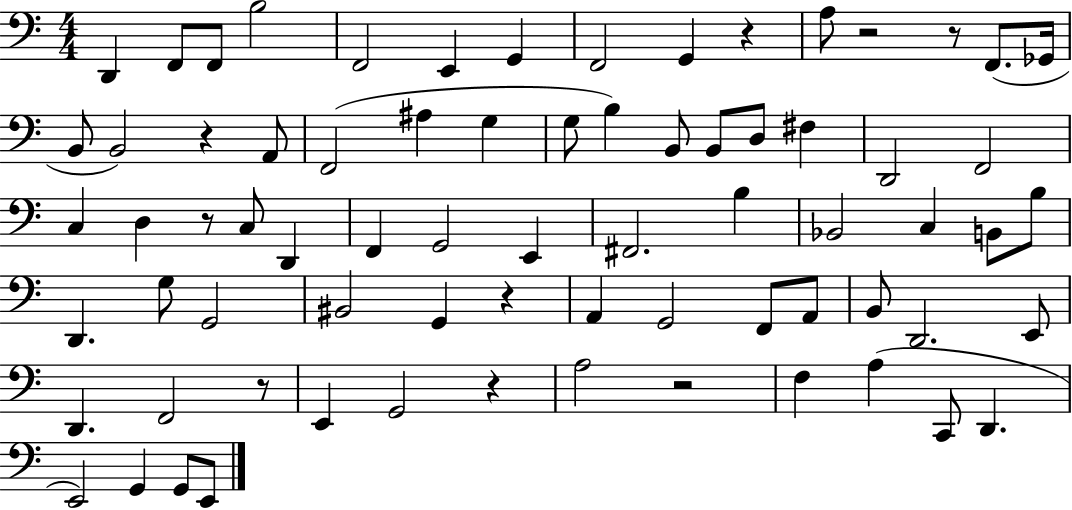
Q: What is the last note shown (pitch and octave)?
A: E2